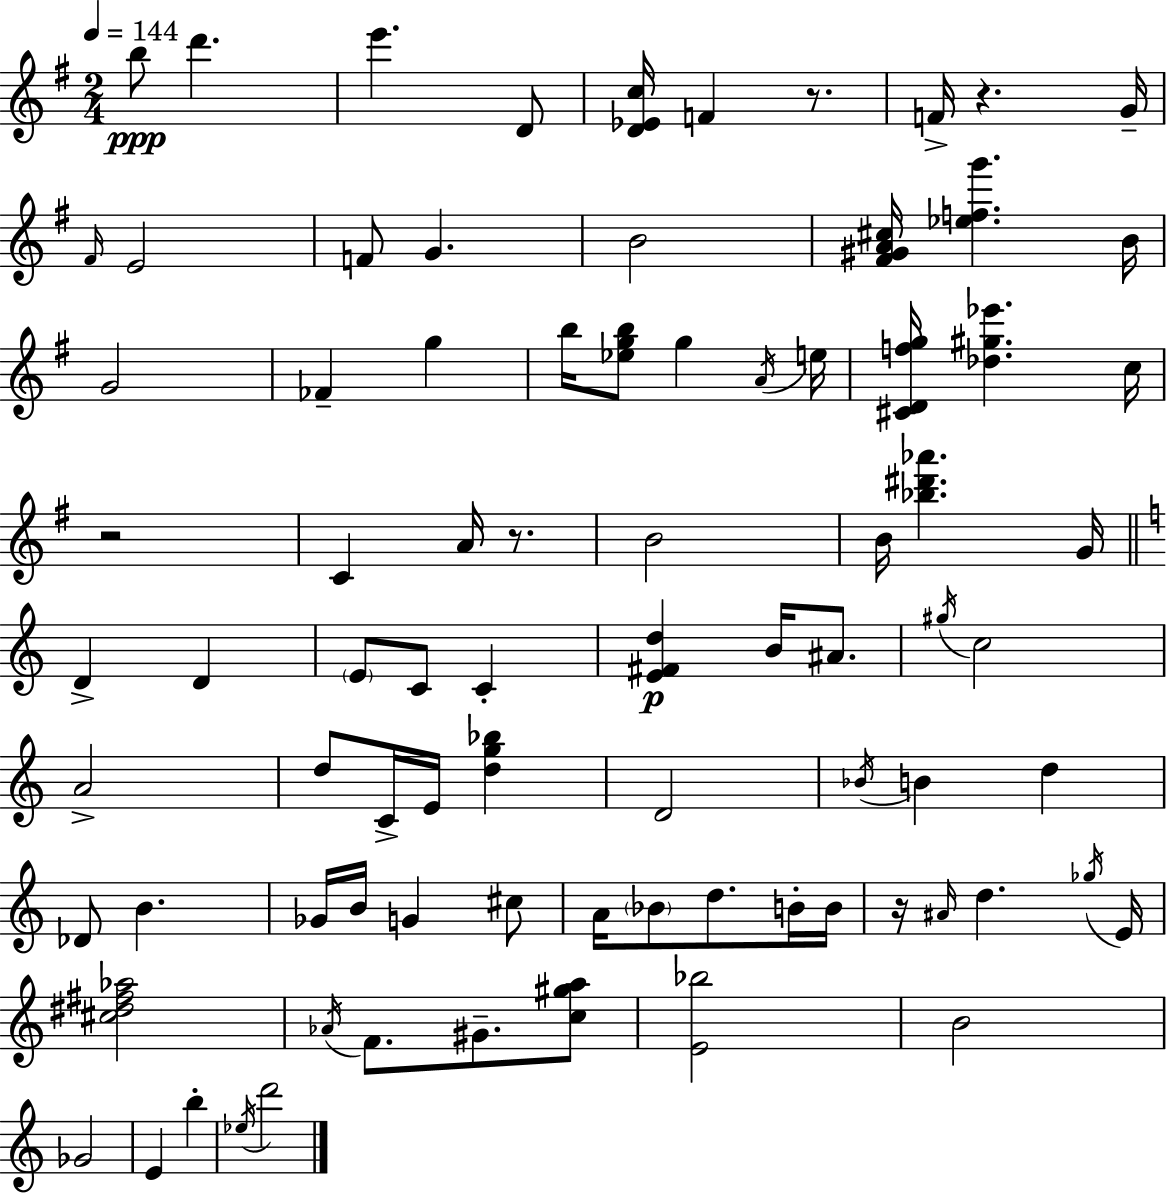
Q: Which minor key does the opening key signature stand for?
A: E minor